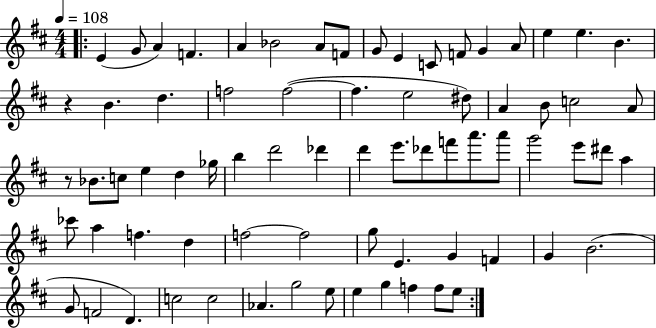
X:1
T:
M:4/4
L:1/8
Q:1/4=108
K:D
|: (E2 G A2) =F3 | A2 _B4 A =F | G E2 =C =F G2 A | e2 e3 B3 |
z2 B3 d3 | =f4 (=f4- | =f3 e4 ^d) | A2 B =c4 A |
z _B3/2 =c e2 d2 _g/2 | b2 d'4 _d'2 | d'2 e'3/2 _d' =f' a'3/2 a' | g'4 e' ^d' a2 |
_c' a2 =f3 d2 | =f4- =f4 | g E3 G2 =F2 | G2 (B6 |
G =F4 D3) | =c4 =c4 | _A3 g4 e | e2 g2 =f2 =f e :|